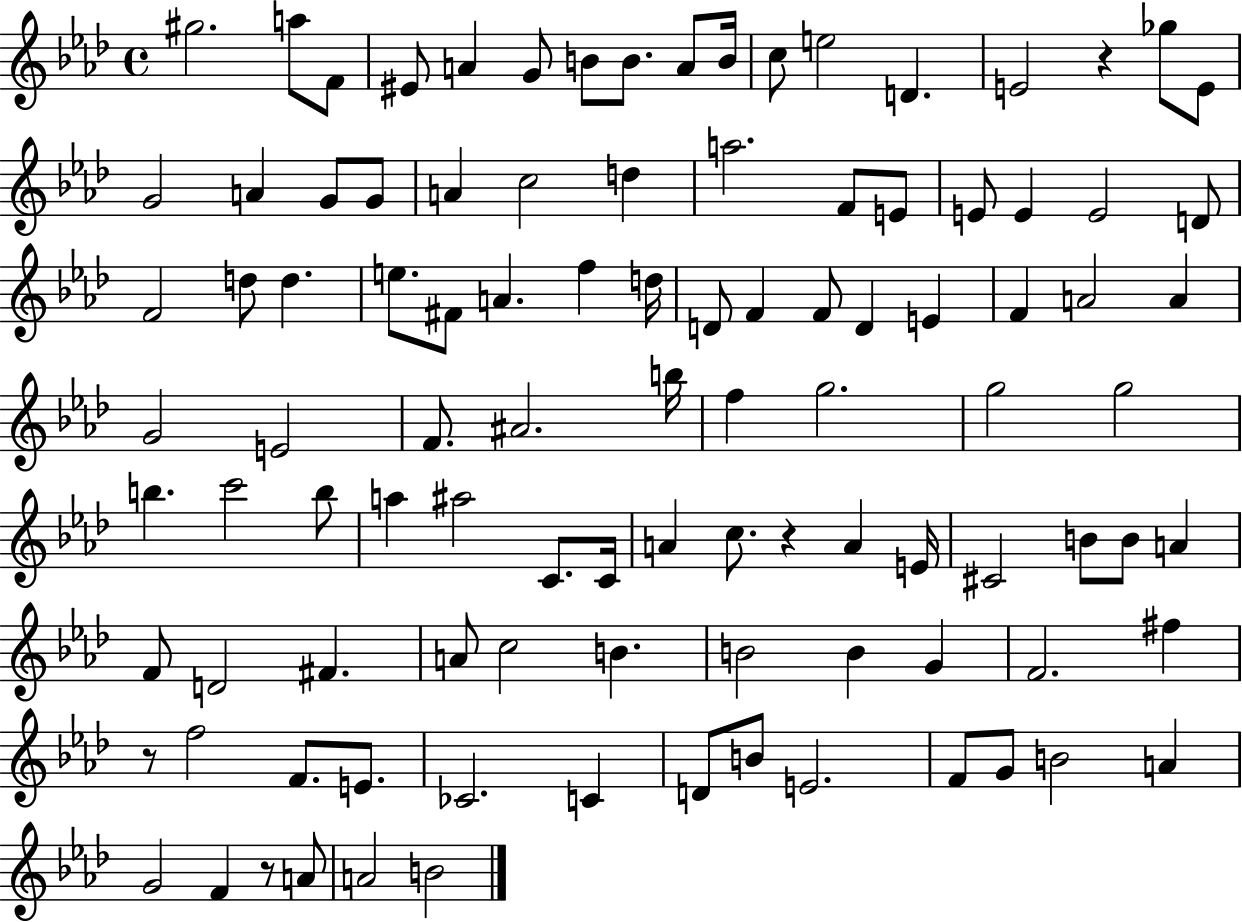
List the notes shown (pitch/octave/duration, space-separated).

G#5/h. A5/e F4/e E#4/e A4/q G4/e B4/e B4/e. A4/e B4/s C5/e E5/h D4/q. E4/h R/q Gb5/e E4/e G4/h A4/q G4/e G4/e A4/q C5/h D5/q A5/h. F4/e E4/e E4/e E4/q E4/h D4/e F4/h D5/e D5/q. E5/e. F#4/e A4/q. F5/q D5/s D4/e F4/q F4/e D4/q E4/q F4/q A4/h A4/q G4/h E4/h F4/e. A#4/h. B5/s F5/q G5/h. G5/h G5/h B5/q. C6/h B5/e A5/q A#5/h C4/e. C4/s A4/q C5/e. R/q A4/q E4/s C#4/h B4/e B4/e A4/q F4/e D4/h F#4/q. A4/e C5/h B4/q. B4/h B4/q G4/q F4/h. F#5/q R/e F5/h F4/e. E4/e. Cb4/h. C4/q D4/e B4/e E4/h. F4/e G4/e B4/h A4/q G4/h F4/q R/e A4/e A4/h B4/h